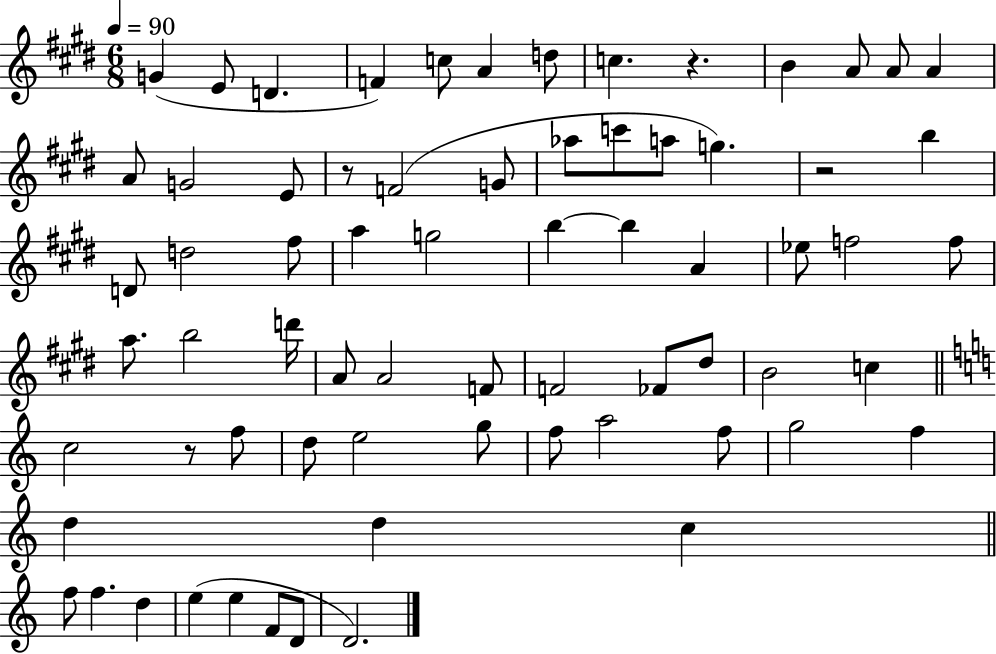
G4/q E4/e D4/q. F4/q C5/e A4/q D5/e C5/q. R/q. B4/q A4/e A4/e A4/q A4/e G4/h E4/e R/e F4/h G4/e Ab5/e C6/e A5/e G5/q. R/h B5/q D4/e D5/h F#5/e A5/q G5/h B5/q B5/q A4/q Eb5/e F5/h F5/e A5/e. B5/h D6/s A4/e A4/h F4/e F4/h Fb4/e D#5/e B4/h C5/q C5/h R/e F5/e D5/e E5/h G5/e F5/e A5/h F5/e G5/h F5/q D5/q D5/q C5/q F5/e F5/q. D5/q E5/q E5/q F4/e D4/e D4/h.